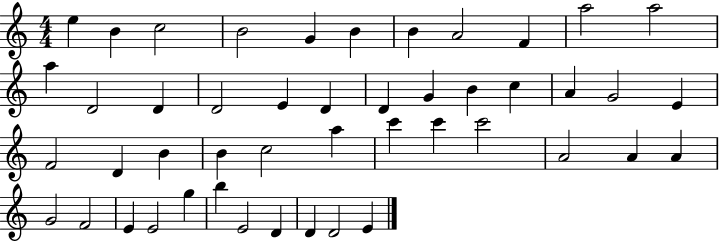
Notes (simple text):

E5/q B4/q C5/h B4/h G4/q B4/q B4/q A4/h F4/q A5/h A5/h A5/q D4/h D4/q D4/h E4/q D4/q D4/q G4/q B4/q C5/q A4/q G4/h E4/q F4/h D4/q B4/q B4/q C5/h A5/q C6/q C6/q C6/h A4/h A4/q A4/q G4/h F4/h E4/q E4/h G5/q B5/q E4/h D4/q D4/q D4/h E4/q